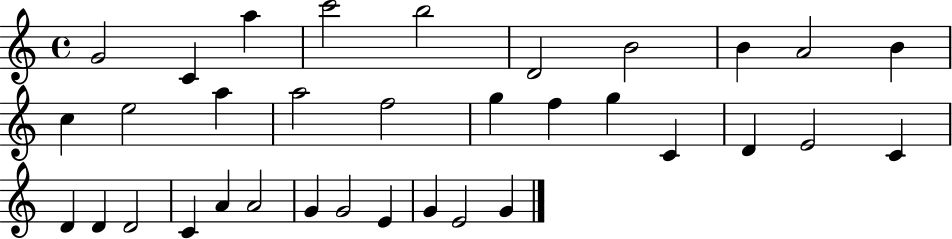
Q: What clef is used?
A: treble